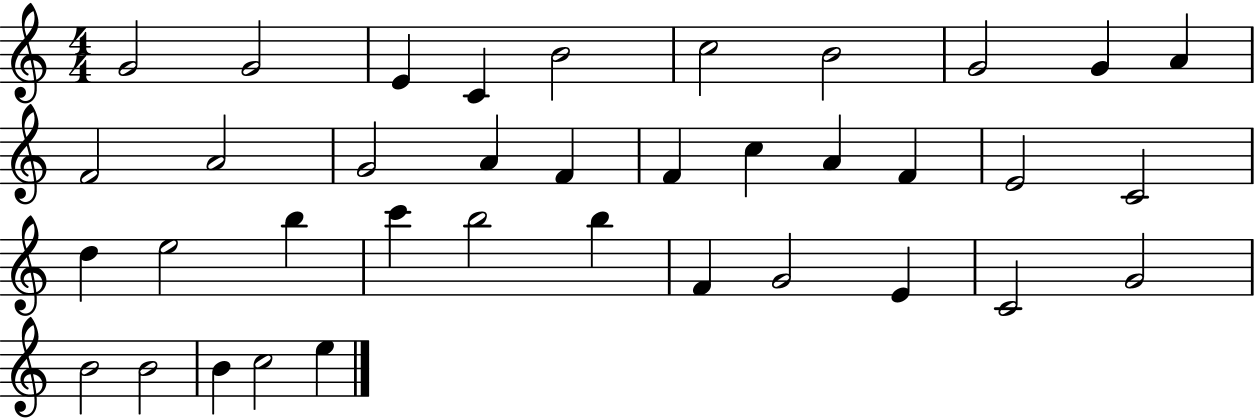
G4/h G4/h E4/q C4/q B4/h C5/h B4/h G4/h G4/q A4/q F4/h A4/h G4/h A4/q F4/q F4/q C5/q A4/q F4/q E4/h C4/h D5/q E5/h B5/q C6/q B5/h B5/q F4/q G4/h E4/q C4/h G4/h B4/h B4/h B4/q C5/h E5/q